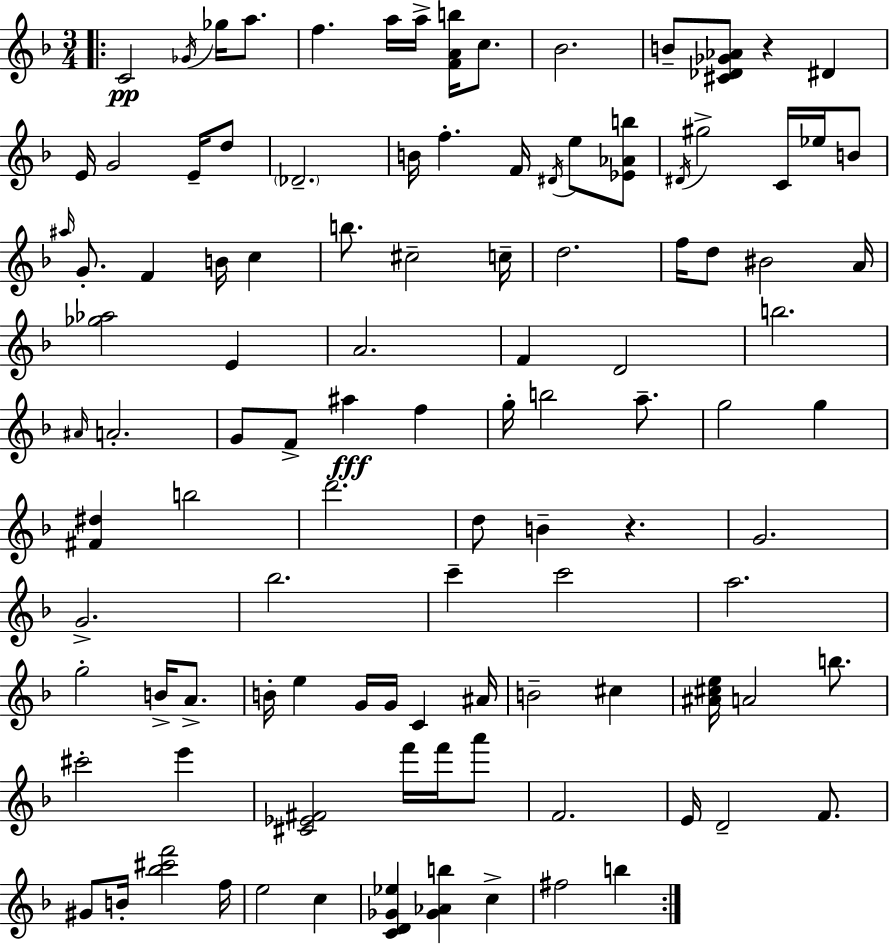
X:1
T:
M:3/4
L:1/8
K:Dm
|: !pp!C4 {/_G/2} _g/2 a3/2 | f3 a/2 !accent!a/2 [FA=b]/2 c3/2 | B6 | !tenuto!=B [^C_D_G_A] z2 ^D2 |
E/2 G4 !tenuto!E/2 d | !tenuto!_D6 | =B/2 .f3 F/2 {/^D/2} e [_E_A=b] | {/^D/2} !accent!^g4 C/2 _e/2 =B |
{^a/2} .G3/2 F2 =B/2 c2 | =b3/2 !tenuto!^c4 !tenuto!=c/2 | d6 | f/2 d ^B4 A/2 |
[_g_a]4 E2 | A6 | F2 D4 | =b6 |
{^A/2} .=A6 | G !accent!F !fff!^a2 f2 | .g/2 =b4 !tenuto!a3/2 | g4 g2 |
[^F^d]2 =b4 | d'6 | d !tenuto!=B2 z3 | G6 |
!accent!G6 | b6 | !tenuto!c'2 c'4 | a6 |
.g4 !accent!=B/2 !accent!A3/2 | .=B/2 e2 G/2 G/2 C2 ^A/2 | !tenuto!=B4 ^c2 | [^A^ce]/2 =A4 =b3/2 |
.^c'4 e'2 | [^C_E^F]4 =f'/2 =f'/2 a' | F6 | E/2 !tenuto!D4 F3/2 |
^G .=B/2 [_b^c'f']4 f/2 | e4 c2 | [CD_G_e]2 [_G_A=b]2 !accent!c2 | ^f4 =b2 :|